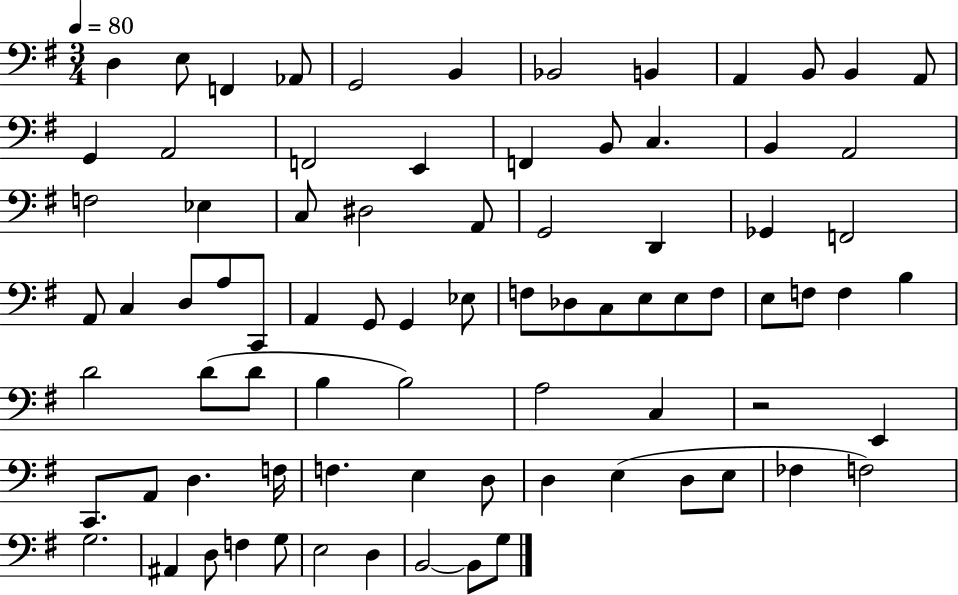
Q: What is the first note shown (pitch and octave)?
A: D3